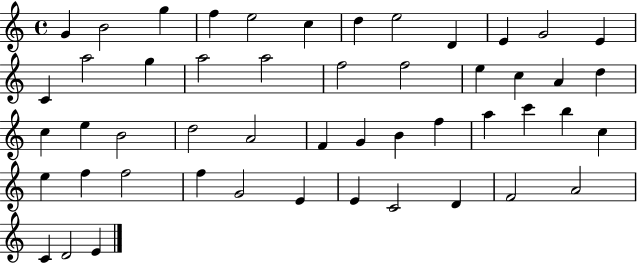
{
  \clef treble
  \time 4/4
  \defaultTimeSignature
  \key c \major
  g'4 b'2 g''4 | f''4 e''2 c''4 | d''4 e''2 d'4 | e'4 g'2 e'4 | \break c'4 a''2 g''4 | a''2 a''2 | f''2 f''2 | e''4 c''4 a'4 d''4 | \break c''4 e''4 b'2 | d''2 a'2 | f'4 g'4 b'4 f''4 | a''4 c'''4 b''4 c''4 | \break e''4 f''4 f''2 | f''4 g'2 e'4 | e'4 c'2 d'4 | f'2 a'2 | \break c'4 d'2 e'4 | \bar "|."
}